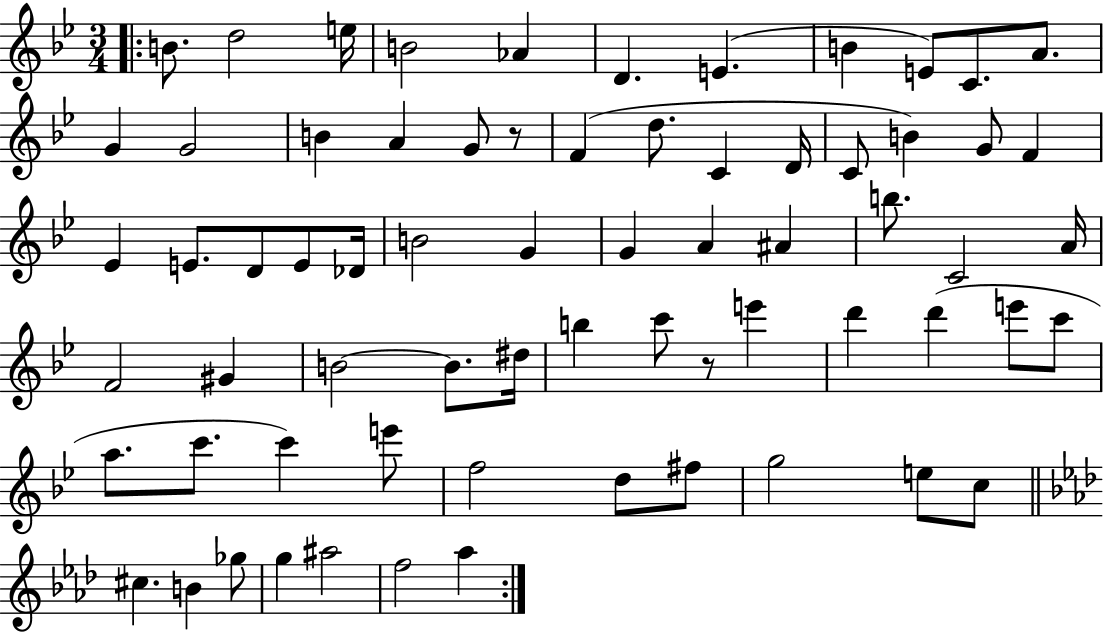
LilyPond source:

{
  \clef treble
  \numericTimeSignature
  \time 3/4
  \key bes \major
  \repeat volta 2 { \bar ".|:" b'8. d''2 e''16 | b'2 aes'4 | d'4. e'4.( | b'4 e'8) c'8. a'8. | \break g'4 g'2 | b'4 a'4 g'8 r8 | f'4( d''8. c'4 d'16 | c'8 b'4) g'8 f'4 | \break ees'4 e'8. d'8 e'8 des'16 | b'2 g'4 | g'4 a'4 ais'4 | b''8. c'2 a'16 | \break f'2 gis'4 | b'2~ b'8. dis''16 | b''4 c'''8 r8 e'''4 | d'''4 d'''4( e'''8 c'''8 | \break a''8. c'''8. c'''4) e'''8 | f''2 d''8 fis''8 | g''2 e''8 c''8 | \bar "||" \break \key f \minor cis''4. b'4 ges''8 | g''4 ais''2 | f''2 aes''4 | }
}